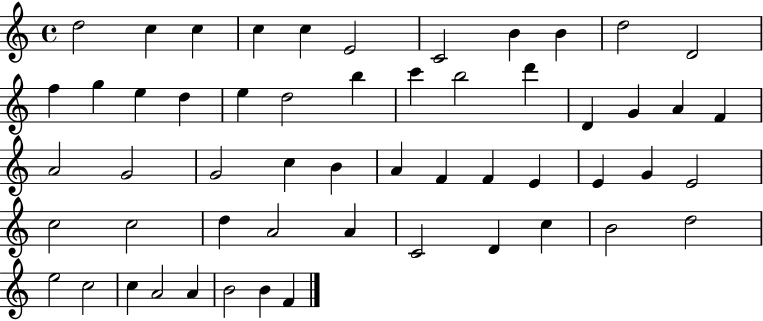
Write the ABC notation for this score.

X:1
T:
M:C
L:1/8
K:C
d4 c2 c2 | c2 c2 E4 | C4 B2 B2 | d4 D4 |
f2 g2 e2 d2 | e2 d4 b2 | c'2 b4 d'2 | D2 G2 A2 F2 |
A4 G4 | G4 c2 B2 | A2 F2 F2 E2 | E2 G2 E4 |
c4 c4 | d2 A4 A2 | C4 D2 c2 | B4 d4 |
e4 c4 | c2 A4 A2 | B4 B2 F2 |]